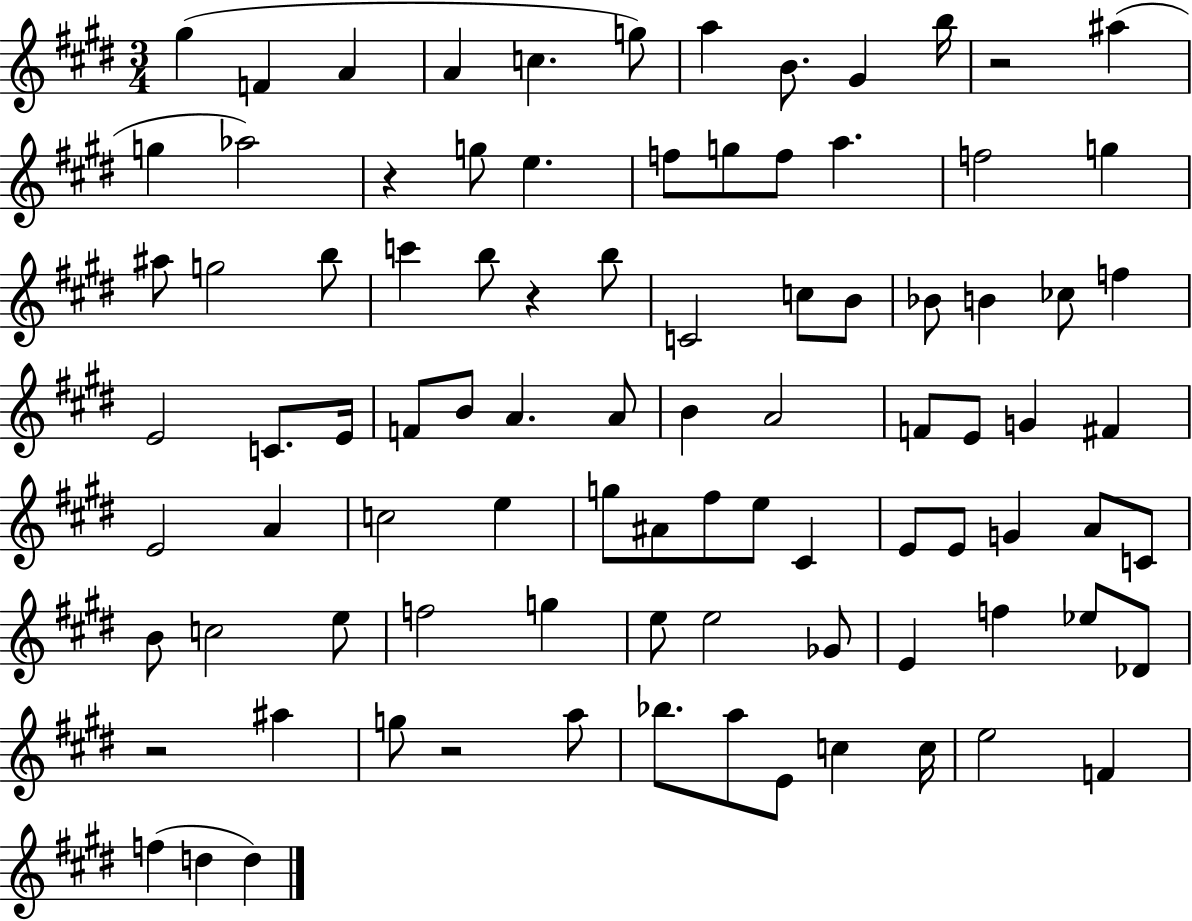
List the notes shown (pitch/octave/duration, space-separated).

G#5/q F4/q A4/q A4/q C5/q. G5/e A5/q B4/e. G#4/q B5/s R/h A#5/q G5/q Ab5/h R/q G5/e E5/q. F5/e G5/e F5/e A5/q. F5/h G5/q A#5/e G5/h B5/e C6/q B5/e R/q B5/e C4/h C5/e B4/e Bb4/e B4/q Cb5/e F5/q E4/h C4/e. E4/s F4/e B4/e A4/q. A4/e B4/q A4/h F4/e E4/e G4/q F#4/q E4/h A4/q C5/h E5/q G5/e A#4/e F#5/e E5/e C#4/q E4/e E4/e G4/q A4/e C4/e B4/e C5/h E5/e F5/h G5/q E5/e E5/h Gb4/e E4/q F5/q Eb5/e Db4/e R/h A#5/q G5/e R/h A5/e Bb5/e. A5/e E4/e C5/q C5/s E5/h F4/q F5/q D5/q D5/q